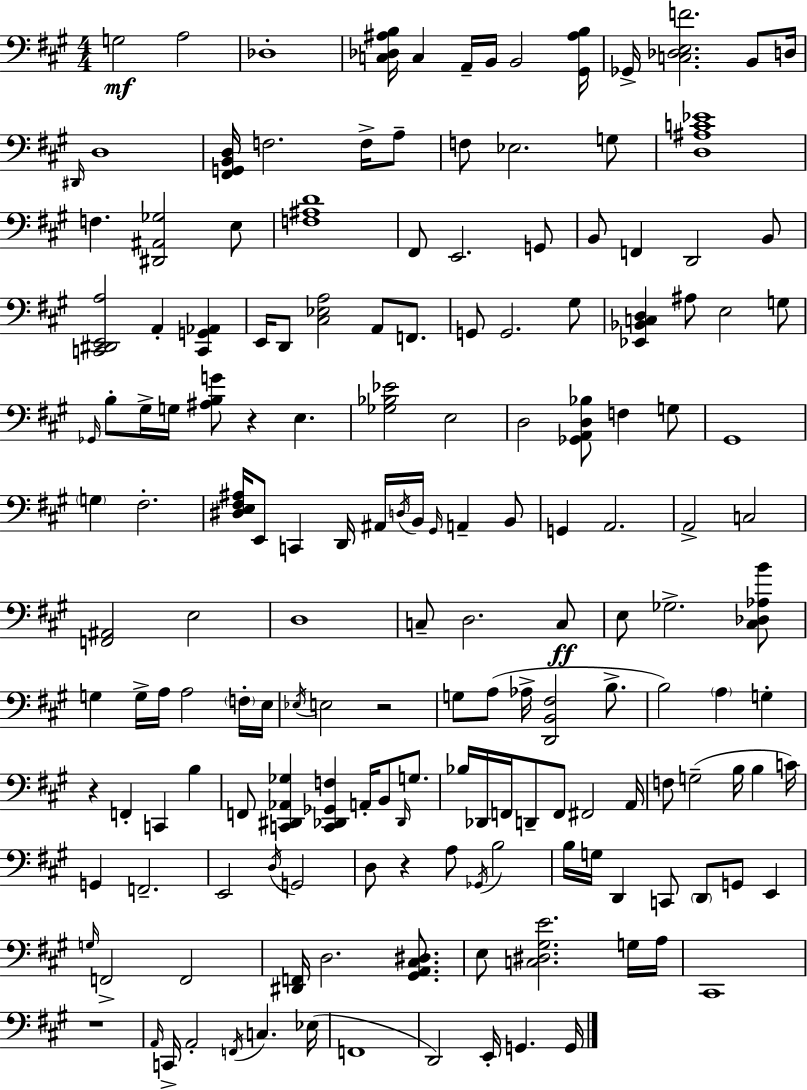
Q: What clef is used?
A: bass